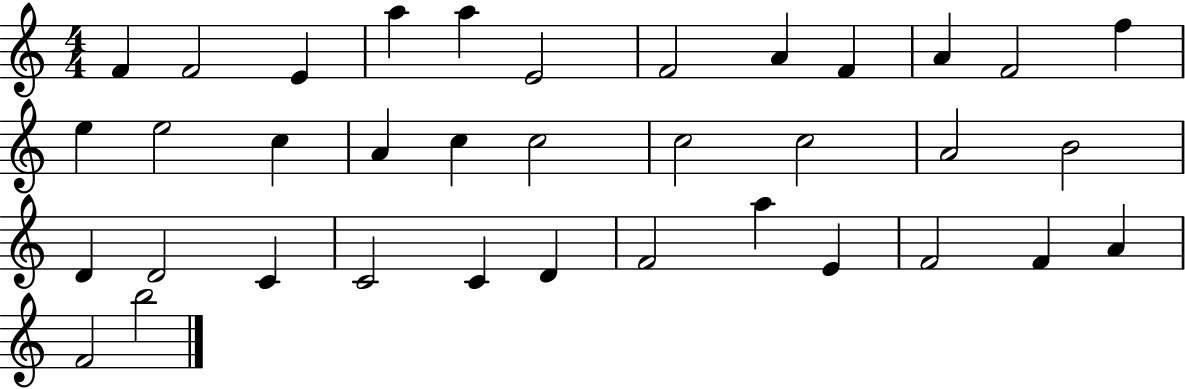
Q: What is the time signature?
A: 4/4